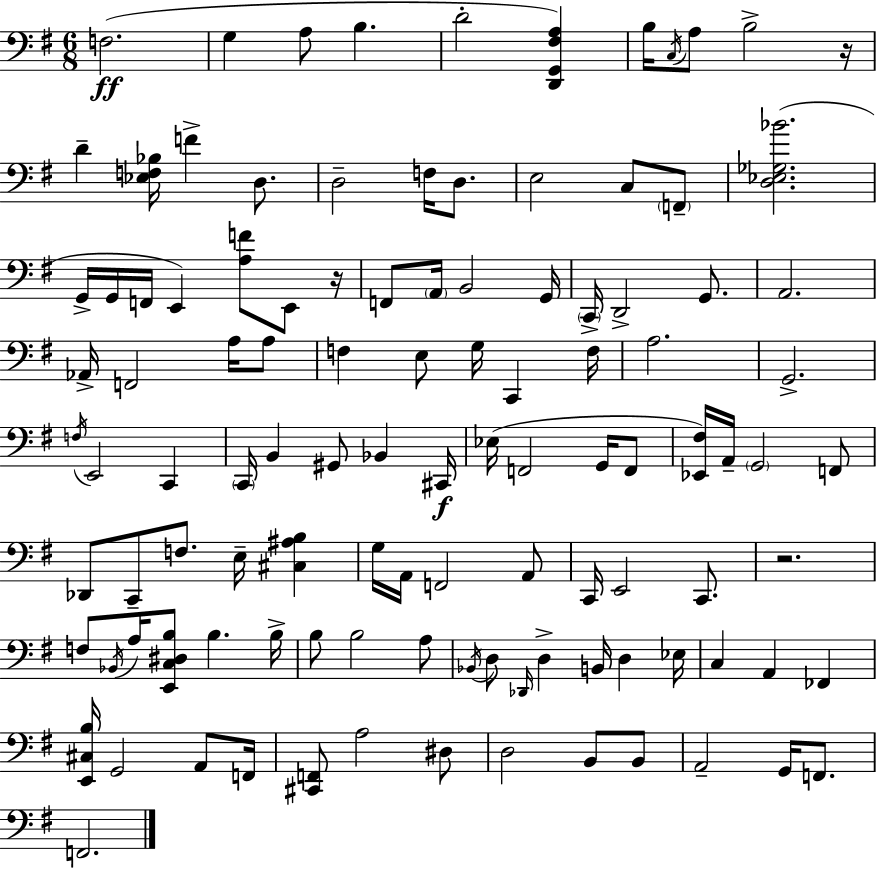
{
  \clef bass
  \numericTimeSignature
  \time 6/8
  \key e \minor
  f2.(\ff | g4 a8 b4. | d'2-. <d, g, fis a>4) | b16 \acciaccatura { c16 } a8 b2-> r16 | \break d'4-- <ees f bes>16 f'4-> d8. | d2-- f16 d8. | e2 c8 \parenthesize f,8-- | <d ees ges bes'>2.( | \break g,16-> g,16 f,16 e,4) <a f'>8 e,8 r16 | f,8 \parenthesize a,16 b,2 g,16 | \parenthesize c,16-> d,2-> g,8. | a,2. | \break aes,16-> f,2 a16 a8 | f4 e8 g16 c,4 f16 | a2. | g,2.-> | \break \acciaccatura { f16 } e,2 c,4 | \parenthesize c,16 b,4 gis,8 bes,4 cis,16\f | ees16( f,2 g,16 f,8 | <ees, fis>16) a,16-- \parenthesize g,2 f,8 | \break des,8 c,8-- f8. e16-- <cis ais b>4 | g16 a,16 f,2 a,8 | c,16 e,2 c,8. | r2. | \break f8 \acciaccatura { bes,16 } a16 <e, c dis b>8 b4. b16-> | b8 b2 a8 | \acciaccatura { bes,16 } d8 \grace { des,16 } d4-> b,16 d4 ees16 | c4 a,4 fes,4 | \break <e, cis b>16 g,2 a,8 f,16 | <cis, f,>8 a2 dis8 | d2 b,8 b,8 | a,2-- g,16 f,8. | \break f,2. | \bar "|."
}